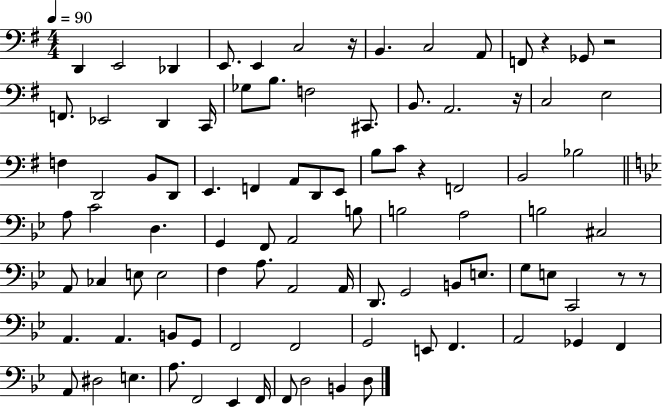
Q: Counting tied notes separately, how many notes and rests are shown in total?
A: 93